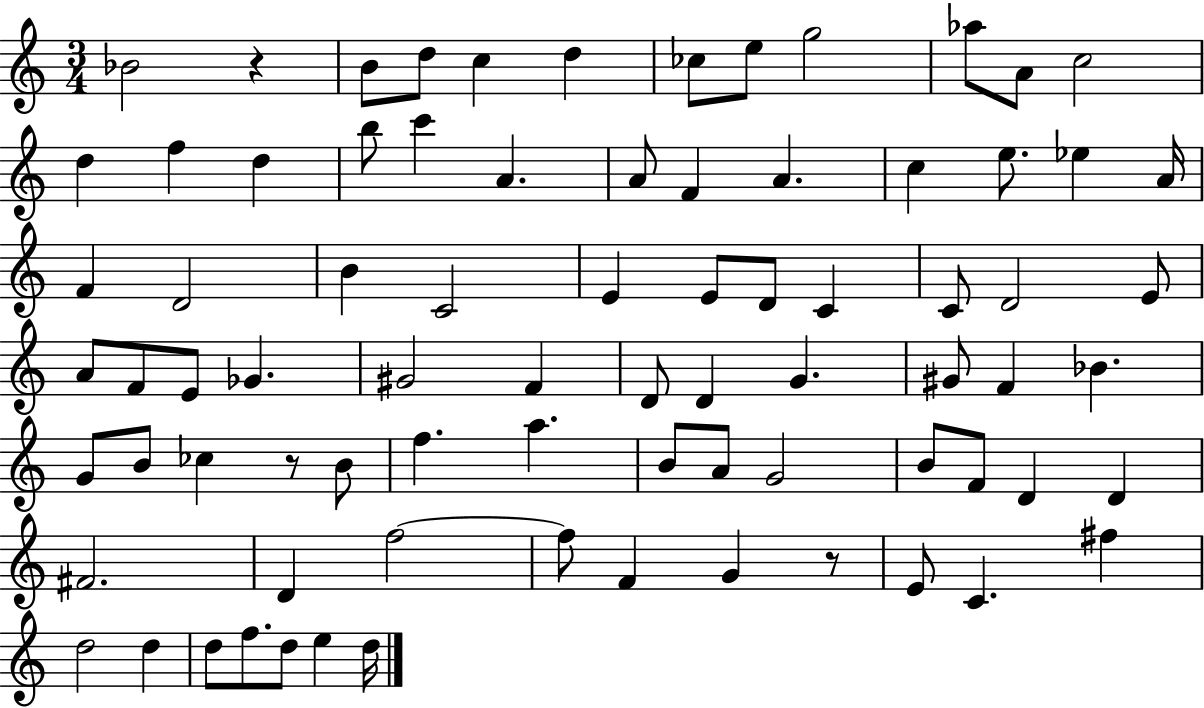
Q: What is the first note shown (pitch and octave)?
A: Bb4